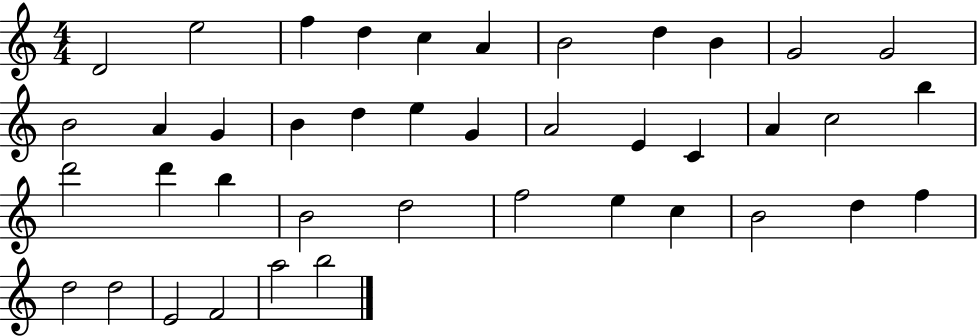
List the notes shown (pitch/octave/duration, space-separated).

D4/h E5/h F5/q D5/q C5/q A4/q B4/h D5/q B4/q G4/h G4/h B4/h A4/q G4/q B4/q D5/q E5/q G4/q A4/h E4/q C4/q A4/q C5/h B5/q D6/h D6/q B5/q B4/h D5/h F5/h E5/q C5/q B4/h D5/q F5/q D5/h D5/h E4/h F4/h A5/h B5/h